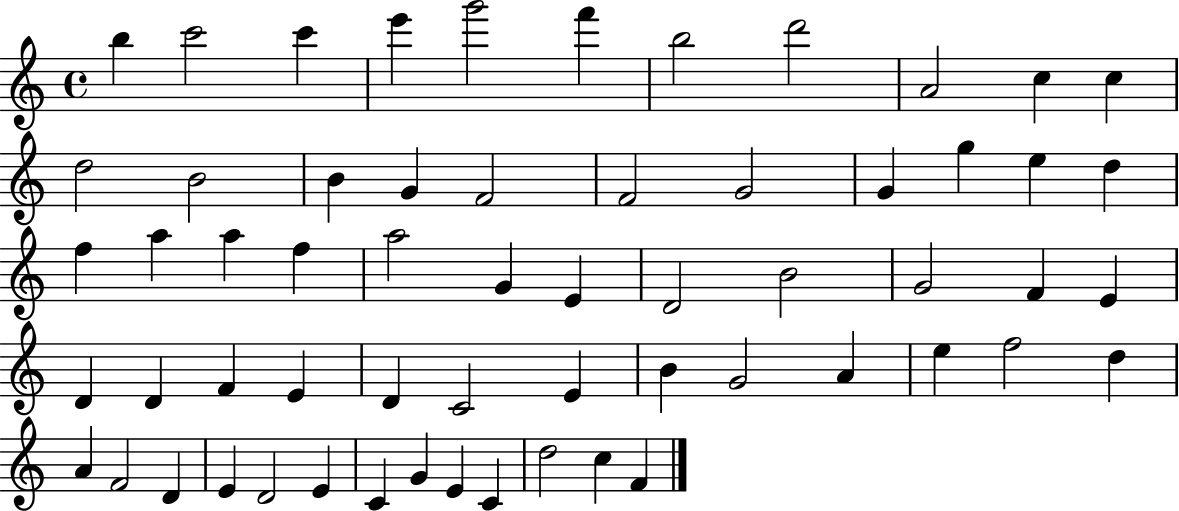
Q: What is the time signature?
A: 4/4